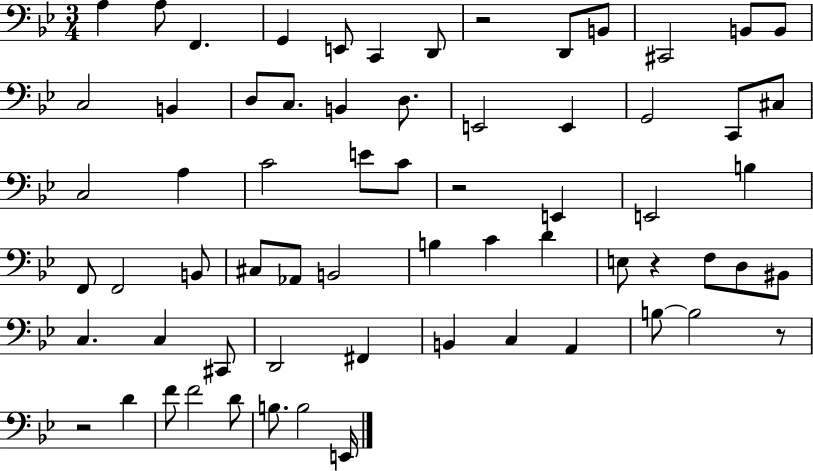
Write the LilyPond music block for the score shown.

{
  \clef bass
  \numericTimeSignature
  \time 3/4
  \key bes \major
  a4 a8 f,4. | g,4 e,8 c,4 d,8 | r2 d,8 b,8 | cis,2 b,8 b,8 | \break c2 b,4 | d8 c8. b,4 d8. | e,2 e,4 | g,2 c,8 cis8 | \break c2 a4 | c'2 e'8 c'8 | r2 e,4 | e,2 b4 | \break f,8 f,2 b,8 | cis8 aes,8 b,2 | b4 c'4 d'4 | e8 r4 f8 d8 bis,8 | \break c4. c4 cis,8 | d,2 fis,4 | b,4 c4 a,4 | b8~ b2 r8 | \break r2 d'4 | f'8 f'2 d'8 | b8. b2 e,16 | \bar "|."
}